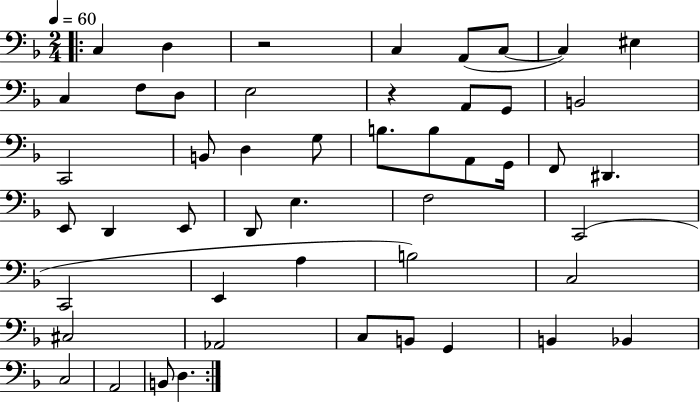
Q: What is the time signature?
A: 2/4